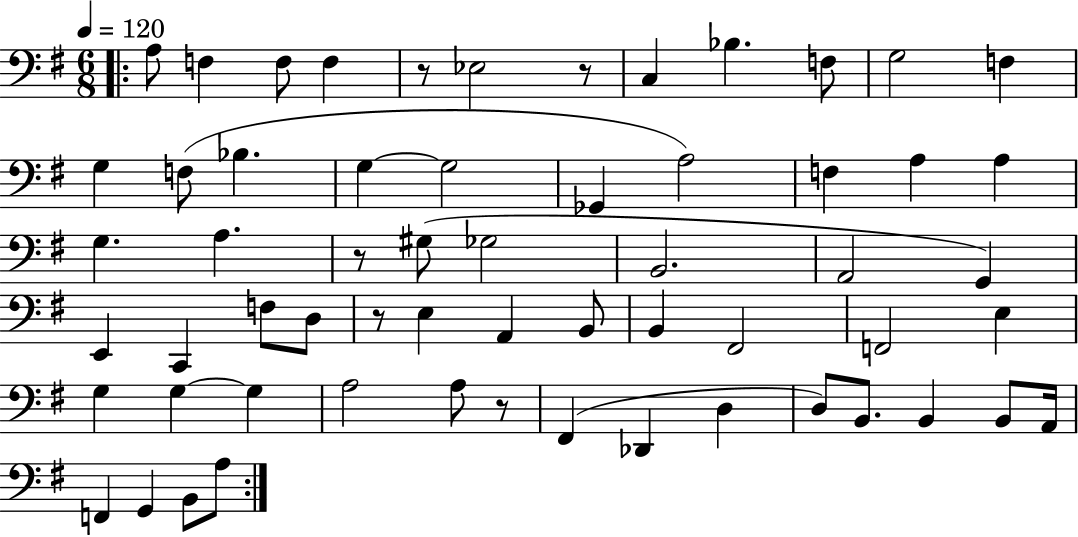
{
  \clef bass
  \numericTimeSignature
  \time 6/8
  \key g \major
  \tempo 4 = 120
  \repeat volta 2 { \bar ".|:" a8 f4 f8 f4 | r8 ees2 r8 | c4 bes4. f8 | g2 f4 | \break g4 f8( bes4. | g4~ g2 | ges,4 a2) | f4 a4 a4 | \break g4. a4. | r8 gis8( ges2 | b,2. | a,2 g,4) | \break e,4 c,4 f8 d8 | r8 e4 a,4 b,8 | b,4 fis,2 | f,2 e4 | \break g4 g4~ g4 | a2 a8 r8 | fis,4( des,4 d4 | d8) b,8. b,4 b,8 a,16 | \break f,4 g,4 b,8 a8 | }
}